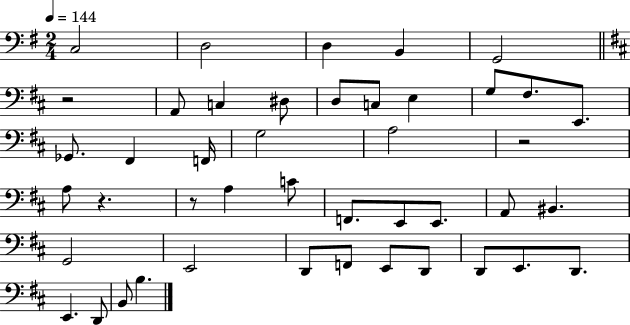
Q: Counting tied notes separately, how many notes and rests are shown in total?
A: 44